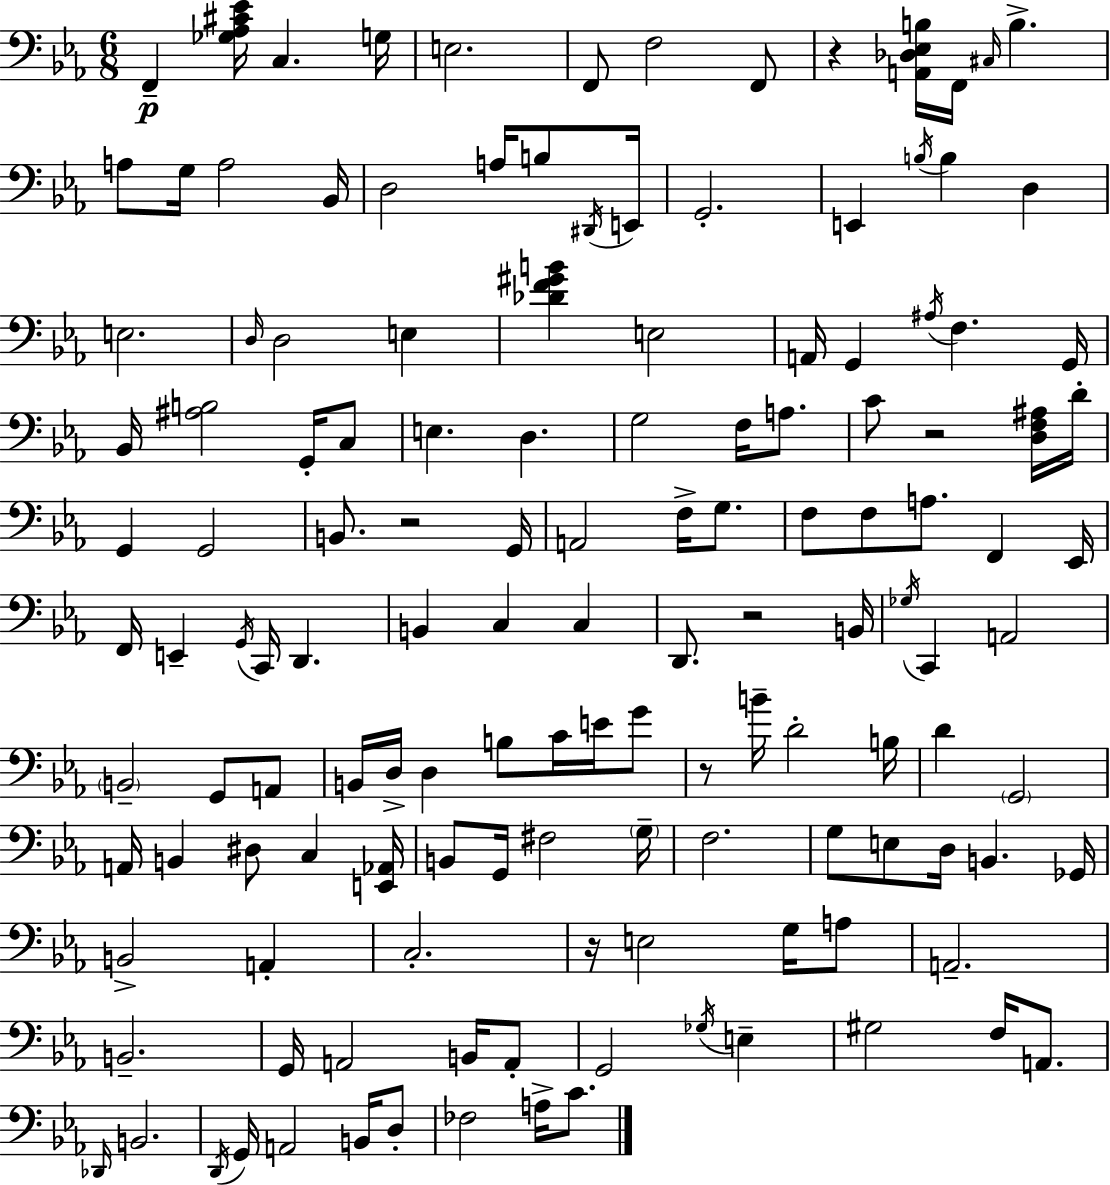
F2/q [Gb3,Ab3,C#4,Eb4]/s C3/q. G3/s E3/h. F2/e F3/h F2/e R/q [A2,Db3,Eb3,B3]/s F2/s {C#3/s} B3/q. A3/e G3/s A3/h Bb2/s D3/h A3/s B3/e {D#2/s} E2/s G2/h. E2/q {B3/s} B3/q D3/q E3/h. {D3/s} D3/h E3/q [Db4,F4,G#4,B4]/q E3/h A2/s G2/q {A#3/s} F3/q. G2/s Bb2/s [A#3,B3]/h G2/s C3/e E3/q. D3/q. G3/h F3/s A3/e. C4/e R/h [D3,F3,A#3]/s D4/s G2/q G2/h B2/e. R/h G2/s A2/h F3/s G3/e. F3/e F3/e A3/e. F2/q Eb2/s F2/s E2/q {G2/s} C2/s D2/q. B2/q C3/q C3/q D2/e. R/h B2/s {Gb3/s} C2/q A2/h B2/h G2/e A2/e B2/s D3/s D3/q B3/e C4/s E4/s G4/e R/e B4/s D4/h B3/s D4/q G2/h A2/s B2/q D#3/e C3/q [E2,Ab2]/s B2/e G2/s F#3/h G3/s F3/h. G3/e E3/e D3/s B2/q. Gb2/s B2/h A2/q C3/h. R/s E3/h G3/s A3/e A2/h. B2/h. G2/s A2/h B2/s A2/e G2/h {Gb3/s} E3/q G#3/h F3/s A2/e. {Db2/s} B2/h. {D2/s} G2/s A2/h B2/s D3/e Fb3/h A3/s C4/e.